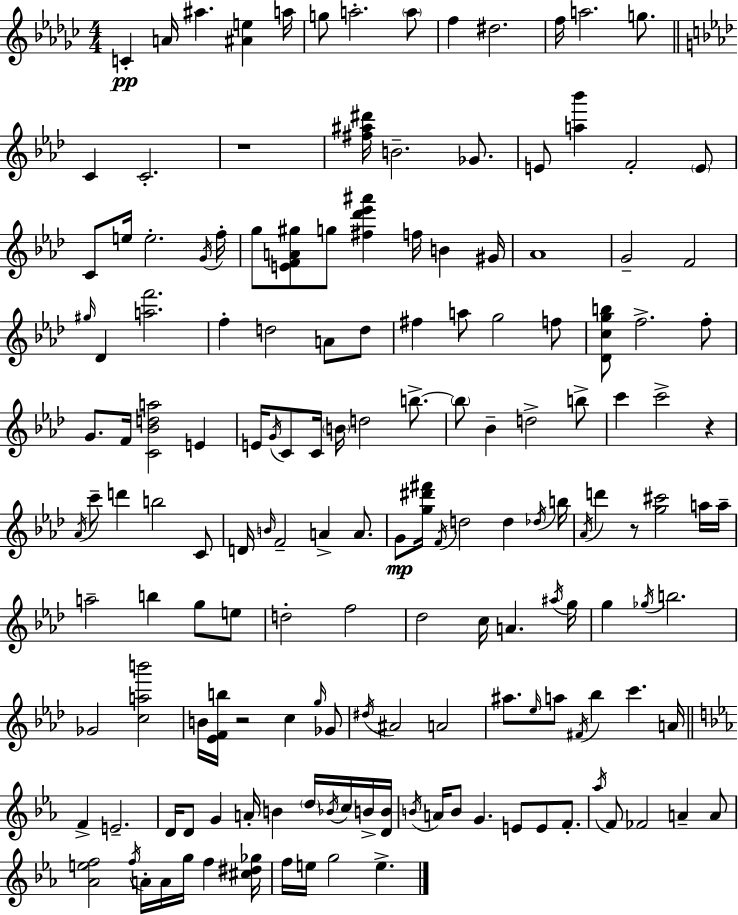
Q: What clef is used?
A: treble